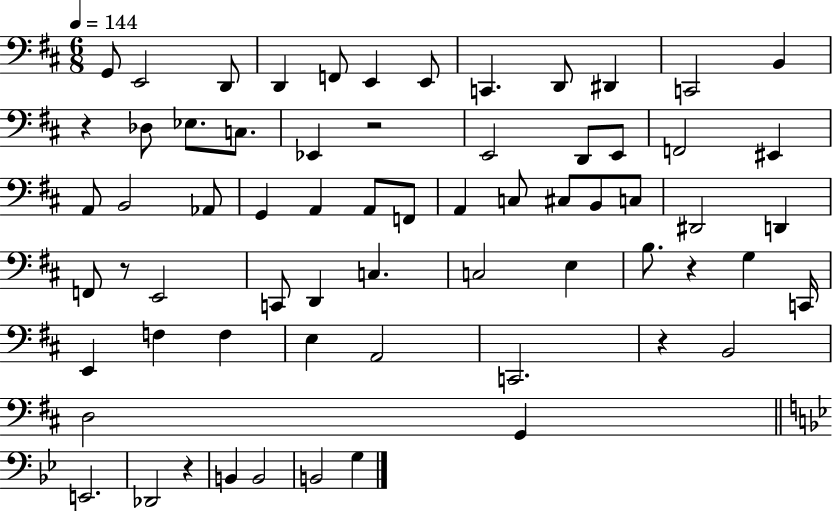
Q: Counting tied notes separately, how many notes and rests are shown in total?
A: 66